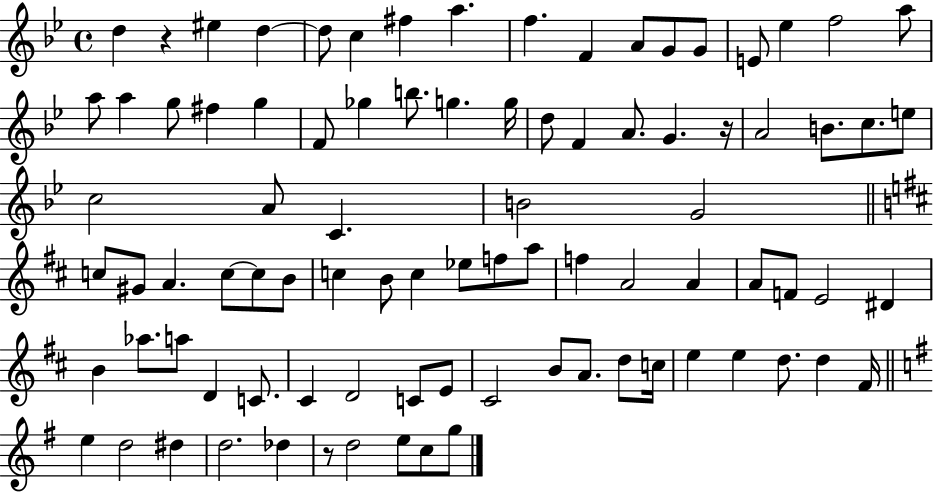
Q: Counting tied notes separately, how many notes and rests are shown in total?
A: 89